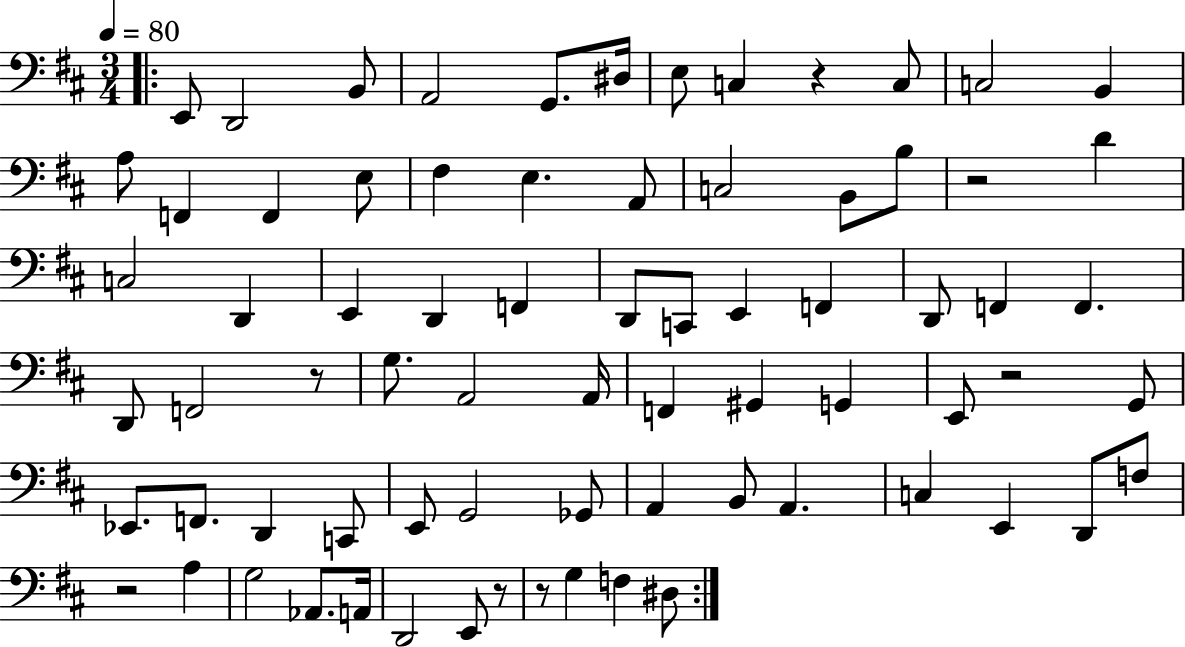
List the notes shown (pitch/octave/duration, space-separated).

E2/e D2/h B2/e A2/h G2/e. D#3/s E3/e C3/q R/q C3/e C3/h B2/q A3/e F2/q F2/q E3/e F#3/q E3/q. A2/e C3/h B2/e B3/e R/h D4/q C3/h D2/q E2/q D2/q F2/q D2/e C2/e E2/q F2/q D2/e F2/q F2/q. D2/e F2/h R/e G3/e. A2/h A2/s F2/q G#2/q G2/q E2/e R/h G2/e Eb2/e. F2/e. D2/q C2/e E2/e G2/h Gb2/e A2/q B2/e A2/q. C3/q E2/q D2/e F3/e R/h A3/q G3/h Ab2/e. A2/s D2/h E2/e R/e R/e G3/q F3/q D#3/e